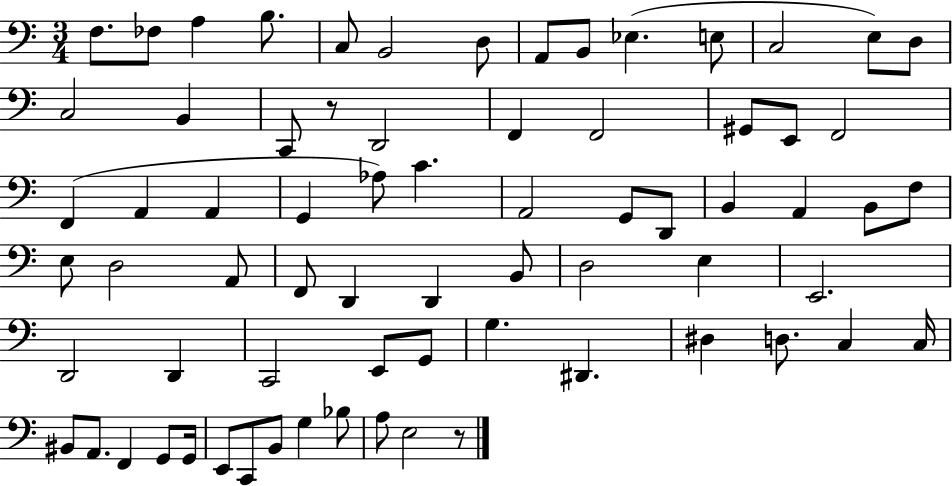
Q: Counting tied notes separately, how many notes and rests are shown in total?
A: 71